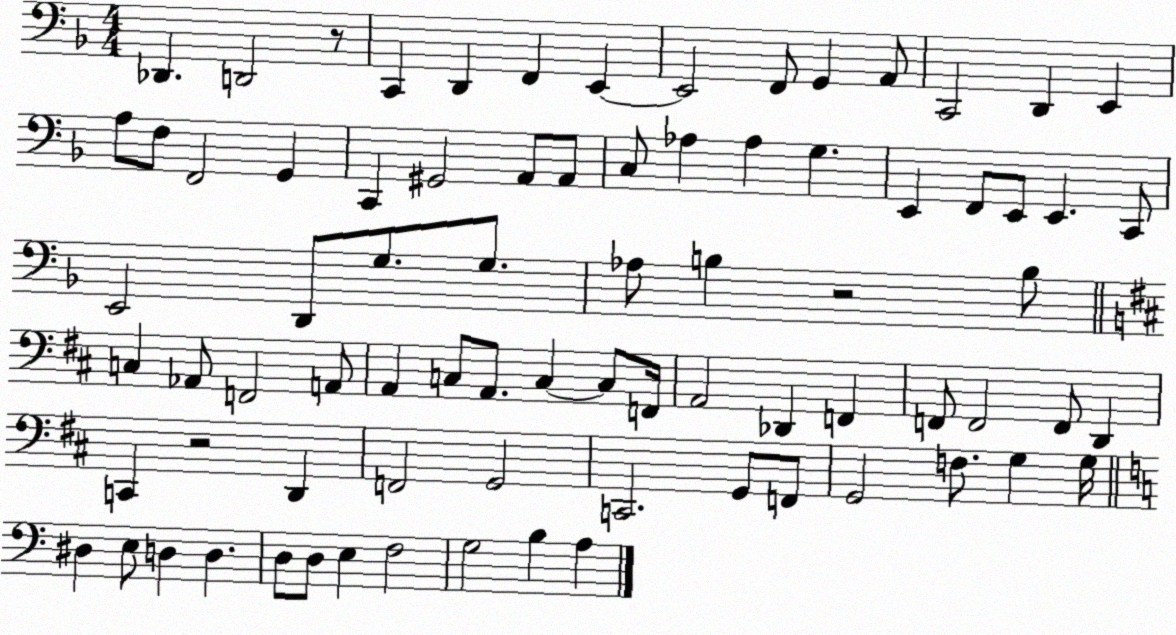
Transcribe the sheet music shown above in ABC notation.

X:1
T:
M:4/4
L:1/8
K:F clef=bass
_D,,3 =D,,4 z | C,,2 D,,2 F,,2 E,,2- | E,,4 F,, G,,2 A,, | C,,4 D,,2 E,,2 |
A, F, F,,4 G,,2 | C,,2 ^G,,4 A,, A,, | C, _A,2 _A,2 G,3 | E,,2 F,, E,, E,,3 C,, |
E,,4 D,, G,3/2 G,3/2 | _A, =B,2 z4 =B, ||
K:Bm clef=bass
=C,2 _A,, =F,,4 =A,, | A,,2 =C, A,,3/2 =C,2- =C, =F,,/2 | A,,4 _D,,2 =F,,2 | =F,, =F,,4 =F,, D,,2 |
=C,,2 z4 D,,2 | =F,,4 G,,4 | =C,,6 G,, =F,, | G,,4 =F,3/2 G,2 G,/2 ||
K:C clef=bass
^D,2 E, =D,2 =D,3 | D, D, E,2 F,4 | G,4 B,2 A,2 |]